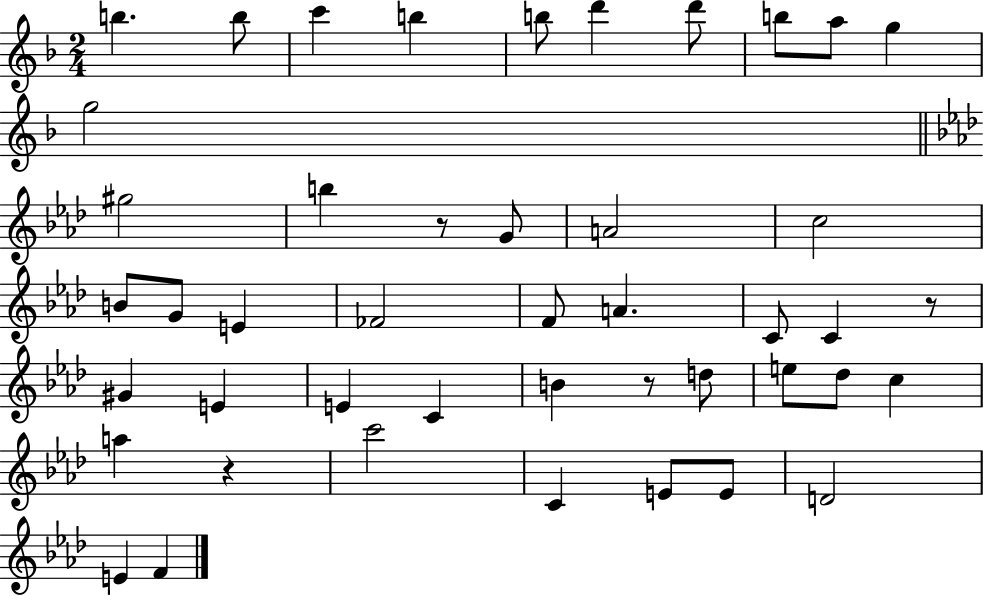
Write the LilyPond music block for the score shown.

{
  \clef treble
  \numericTimeSignature
  \time 2/4
  \key f \major
  b''4. b''8 | c'''4 b''4 | b''8 d'''4 d'''8 | b''8 a''8 g''4 | \break g''2 | \bar "||" \break \key aes \major gis''2 | b''4 r8 g'8 | a'2 | c''2 | \break b'8 g'8 e'4 | fes'2 | f'8 a'4. | c'8 c'4 r8 | \break gis'4 e'4 | e'4 c'4 | b'4 r8 d''8 | e''8 des''8 c''4 | \break a''4 r4 | c'''2 | c'4 e'8 e'8 | d'2 | \break e'4 f'4 | \bar "|."
}